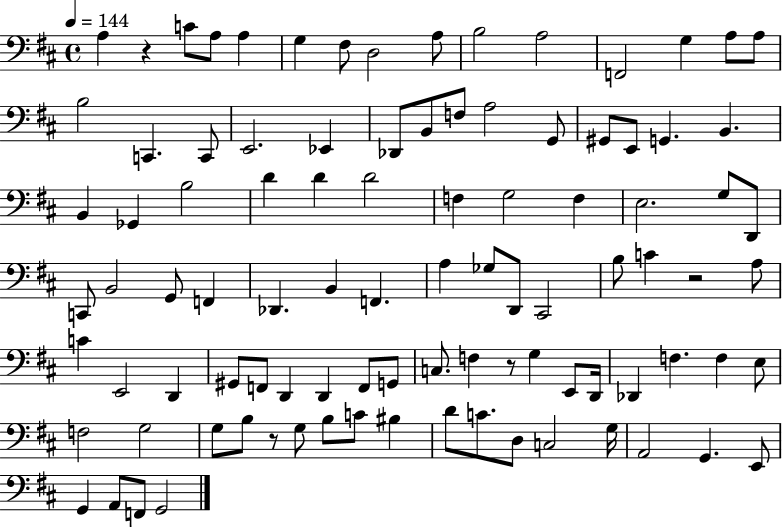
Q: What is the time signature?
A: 4/4